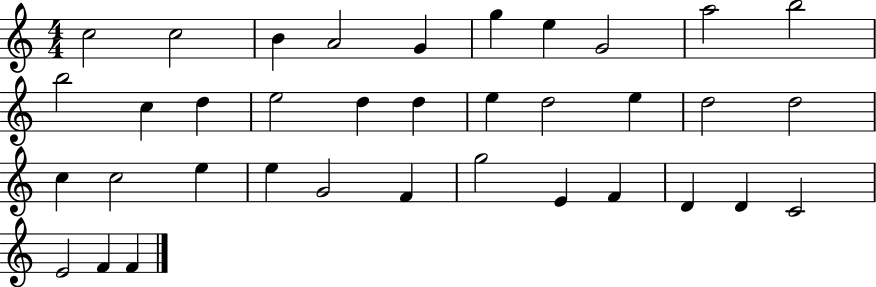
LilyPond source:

{
  \clef treble
  \numericTimeSignature
  \time 4/4
  \key c \major
  c''2 c''2 | b'4 a'2 g'4 | g''4 e''4 g'2 | a''2 b''2 | \break b''2 c''4 d''4 | e''2 d''4 d''4 | e''4 d''2 e''4 | d''2 d''2 | \break c''4 c''2 e''4 | e''4 g'2 f'4 | g''2 e'4 f'4 | d'4 d'4 c'2 | \break e'2 f'4 f'4 | \bar "|."
}